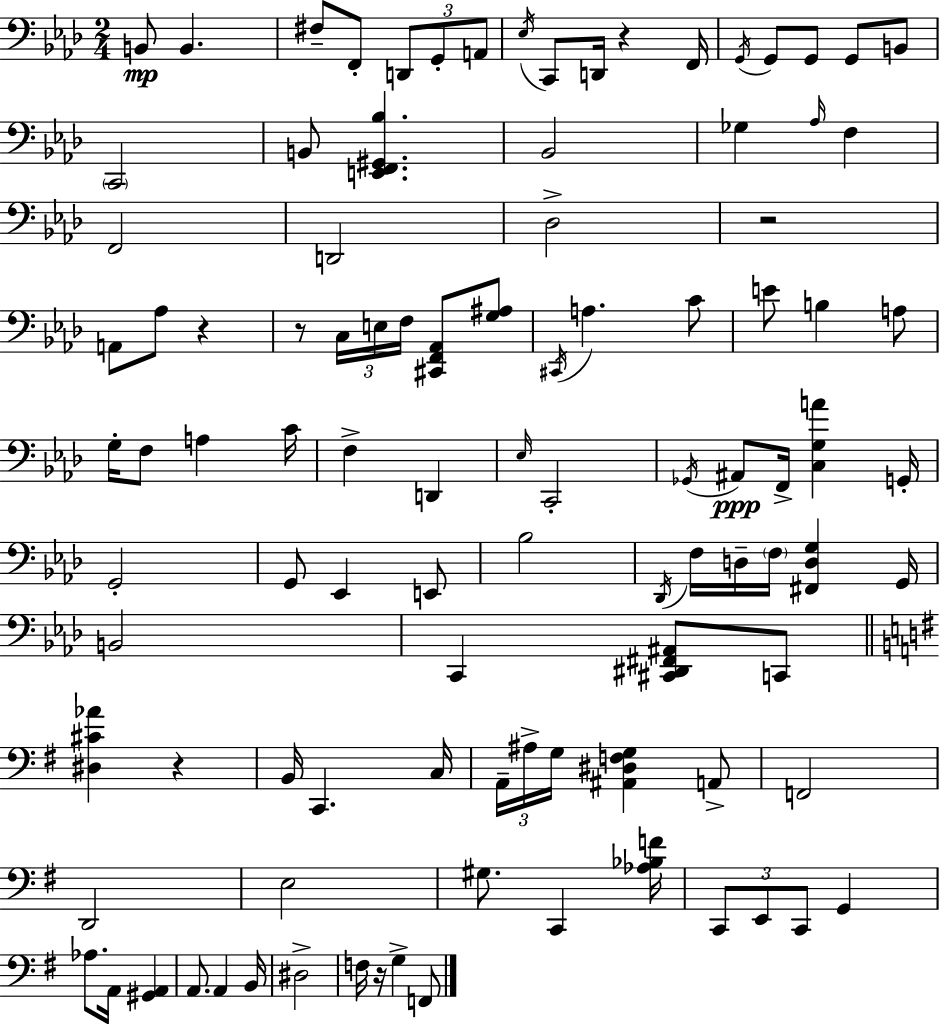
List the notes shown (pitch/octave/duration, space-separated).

B2/e B2/q. F#3/e F2/e 3(D2/e G2/e A2/e) {Eb3/s} C2/e D2/s R/q F2/s {G2/s} G2/e G2/e G2/e B2/e C2/h B2/e [E2,F2,G#2,Bb3]/q. Bb2/h Gb3/q {Ab3/s} F3/q F2/h D2/h Db3/h R/h A2/e Ab3/e R/q R/e 3(C3/s E3/s F3/s) [C#2,F2,Ab2]/e [G3,A#3]/e {C#2/s} A3/q. C4/e E4/e B3/q A3/e G3/s F3/e A3/q C4/s F3/q D2/q {Eb3/s} C2/h {Gb2/s} A#2/e F2/s [C3,G3,A4]/q G2/s G2/h G2/e Eb2/q E2/e Bb3/h {Db2/s} F3/s D3/s F3/s [F#2,D3,G3]/q G2/s B2/h C2/q [C#2,D#2,F#2,A#2]/e C2/e [D#3,C#4,Ab4]/q R/q B2/s C2/q. C3/s 3(A2/s A#3/s G3/s) [A#2,D#3,F3,G3]/q A2/e F2/h D2/h E3/h G#3/e. C2/q [Ab3,Bb3,F4]/s 3(C2/e E2/e C2/e) G2/q Ab3/e. A2/s [G#2,A2]/q A2/e. A2/q B2/s D#3/h F3/s R/s G3/q F2/e